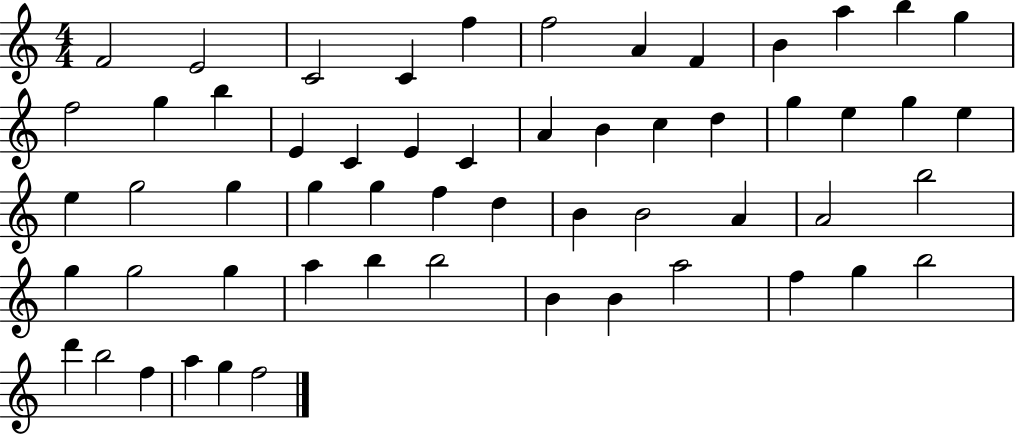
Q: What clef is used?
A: treble